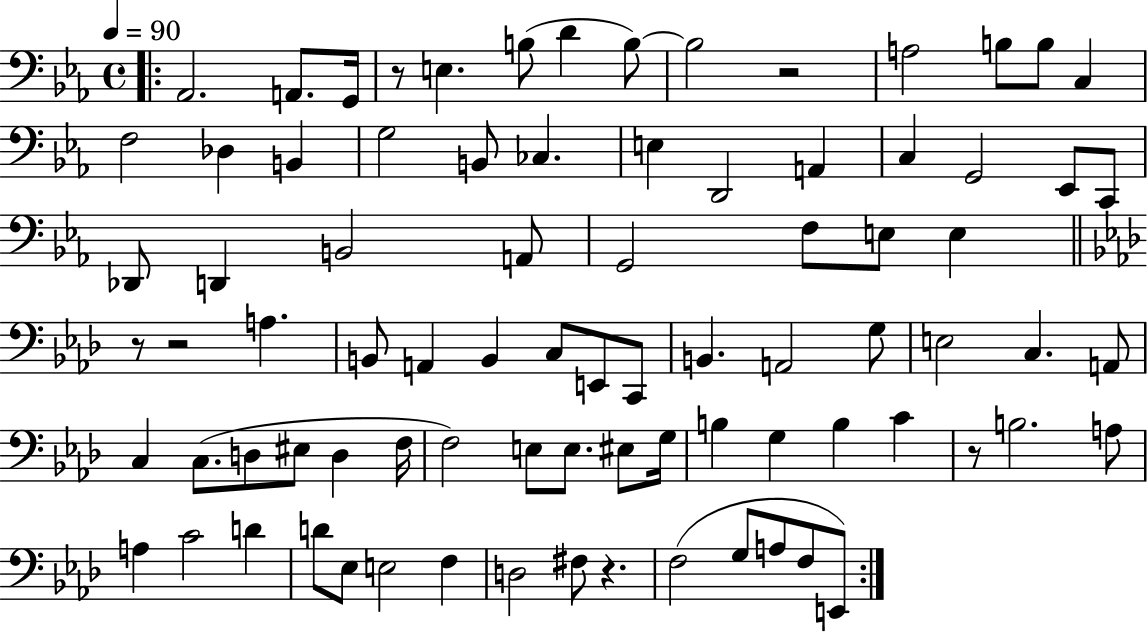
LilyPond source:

{
  \clef bass
  \time 4/4
  \defaultTimeSignature
  \key ees \major
  \tempo 4 = 90
  \repeat volta 2 { \bar ".|:" aes,2. a,8. g,16 | r8 e4. b8( d'4 b8~) | b2 r2 | a2 b8 b8 c4 | \break f2 des4 b,4 | g2 b,8 ces4. | e4 d,2 a,4 | c4 g,2 ees,8 c,8 | \break des,8 d,4 b,2 a,8 | g,2 f8 e8 e4 | \bar "||" \break \key aes \major r8 r2 a4. | b,8 a,4 b,4 c8 e,8 c,8 | b,4. a,2 g8 | e2 c4. a,8 | \break c4 c8.( d8 eis8 d4 f16 | f2) e8 e8. eis8 g16 | b4 g4 b4 c'4 | r8 b2. a8 | \break a4 c'2 d'4 | d'8 ees8 e2 f4 | d2 fis8 r4. | f2( g8 a8 f8 e,8) | \break }
}